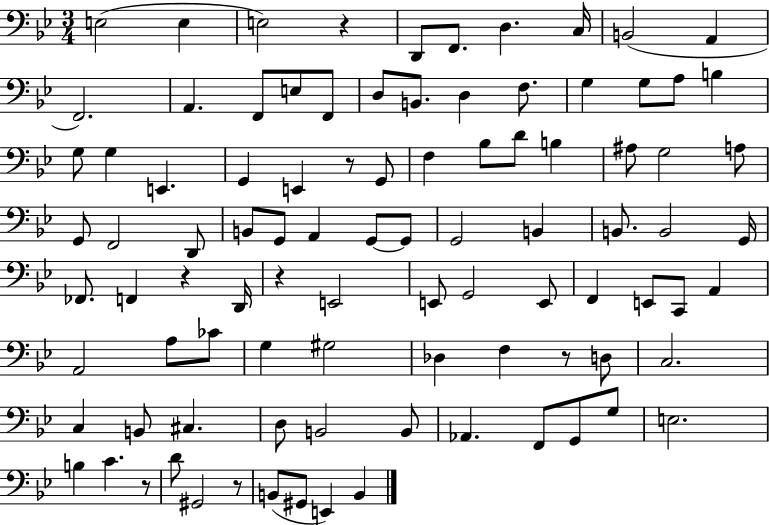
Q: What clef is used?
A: bass